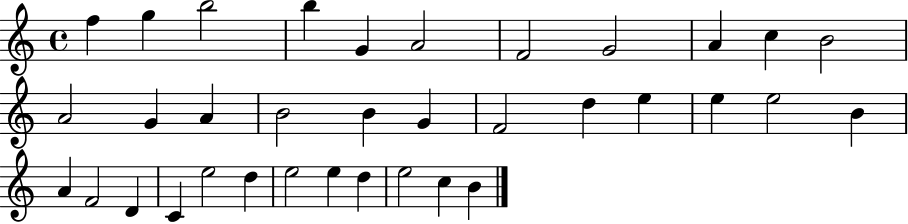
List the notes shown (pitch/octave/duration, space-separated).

F5/q G5/q B5/h B5/q G4/q A4/h F4/h G4/h A4/q C5/q B4/h A4/h G4/q A4/q B4/h B4/q G4/q F4/h D5/q E5/q E5/q E5/h B4/q A4/q F4/h D4/q C4/q E5/h D5/q E5/h E5/q D5/q E5/h C5/q B4/q